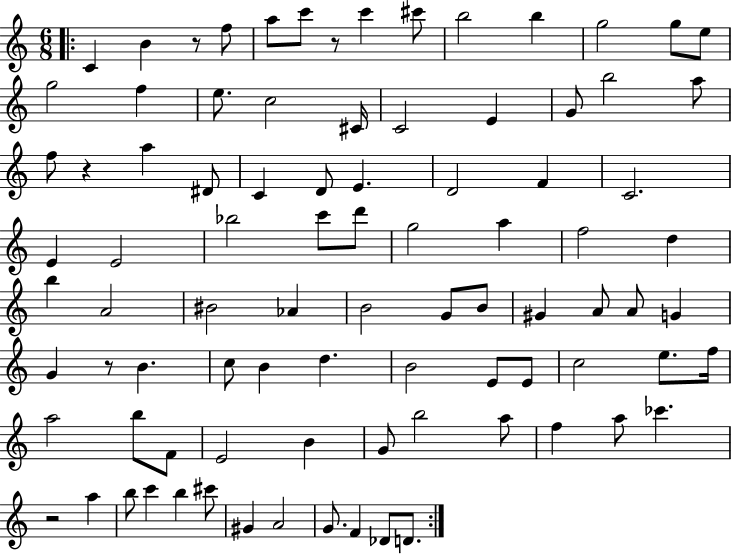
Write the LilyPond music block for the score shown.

{
  \clef treble
  \numericTimeSignature
  \time 6/8
  \key c \major
  \repeat volta 2 { \bar ".|:" c'4 b'4 r8 f''8 | a''8 c'''8 r8 c'''4 cis'''8 | b''2 b''4 | g''2 g''8 e''8 | \break g''2 f''4 | e''8. c''2 cis'16 | c'2 e'4 | g'8 b''2 a''8 | \break f''8 r4 a''4 dis'8 | c'4 d'8 e'4. | d'2 f'4 | c'2. | \break e'4 e'2 | bes''2 c'''8 d'''8 | g''2 a''4 | f''2 d''4 | \break b''4 a'2 | bis'2 aes'4 | b'2 g'8 b'8 | gis'4 a'8 a'8 g'4 | \break g'4 r8 b'4. | c''8 b'4 d''4. | b'2 e'8 e'8 | c''2 e''8. f''16 | \break a''2 b''8 f'8 | e'2 b'4 | g'8 b''2 a''8 | f''4 a''8 ces'''4. | \break r2 a''4 | b''8 c'''4 b''4 cis'''8 | gis'4 a'2 | g'8. f'4 des'8 d'8. | \break }
}